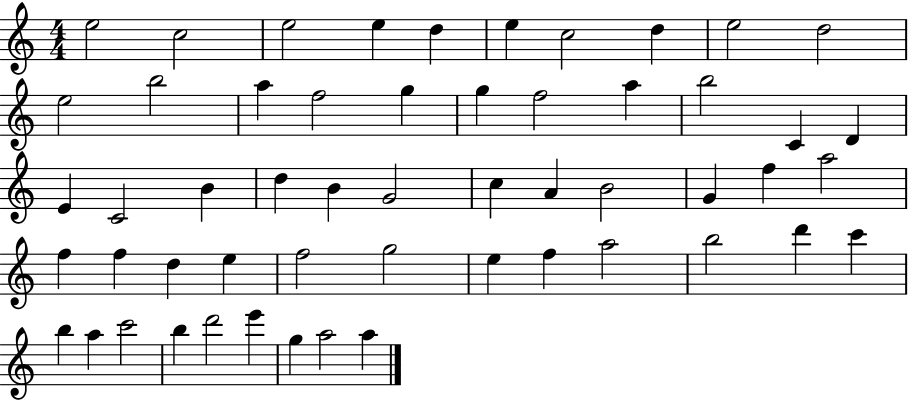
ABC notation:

X:1
T:
M:4/4
L:1/8
K:C
e4 c4 | e4 e2 d2 | e2 c4 d2 | e4 d4 |
e4 b4 | a2 f4 g2 | g2 f4 a2 | b4 C2 D2 |
E2 C4 B2 | d2 B2 G4 | c2 A2 B4 | G2 f2 a4 |
f2 f2 d2 e2 | f4 g4 | e2 f2 a4 | b4 d'2 c'2 |
b2 a2 c'4 | b2 d'4 e'2 | g2 a4 a2 |]